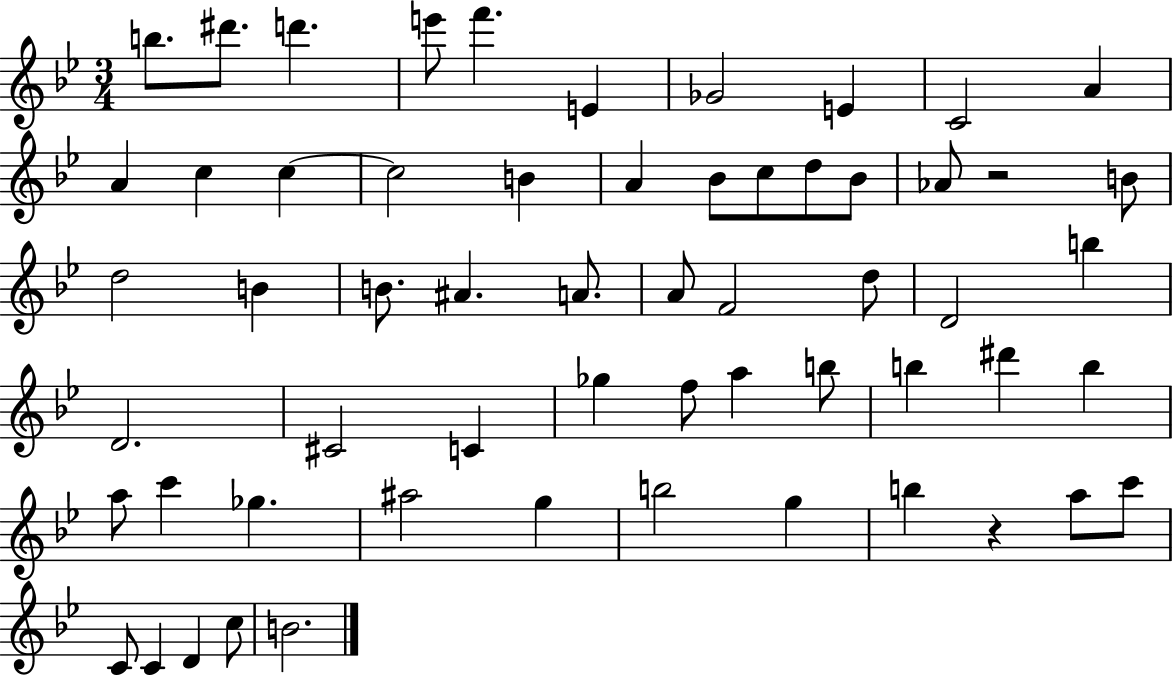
{
  \clef treble
  \numericTimeSignature
  \time 3/4
  \key bes \major
  b''8. dis'''8. d'''4. | e'''8 f'''4. e'4 | ges'2 e'4 | c'2 a'4 | \break a'4 c''4 c''4~ | c''2 b'4 | a'4 bes'8 c''8 d''8 bes'8 | aes'8 r2 b'8 | \break d''2 b'4 | b'8. ais'4. a'8. | a'8 f'2 d''8 | d'2 b''4 | \break d'2. | cis'2 c'4 | ges''4 f''8 a''4 b''8 | b''4 dis'''4 b''4 | \break a''8 c'''4 ges''4. | ais''2 g''4 | b''2 g''4 | b''4 r4 a''8 c'''8 | \break c'8 c'4 d'4 c''8 | b'2. | \bar "|."
}